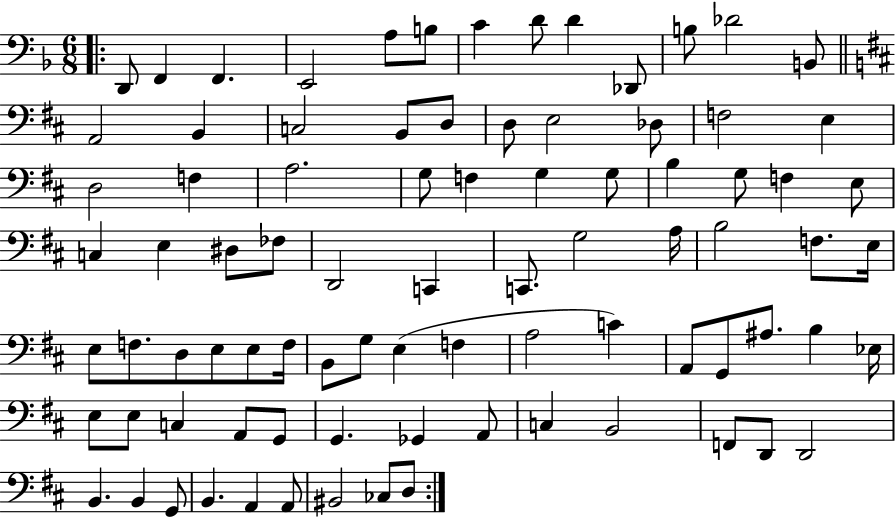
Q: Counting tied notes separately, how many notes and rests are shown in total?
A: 85